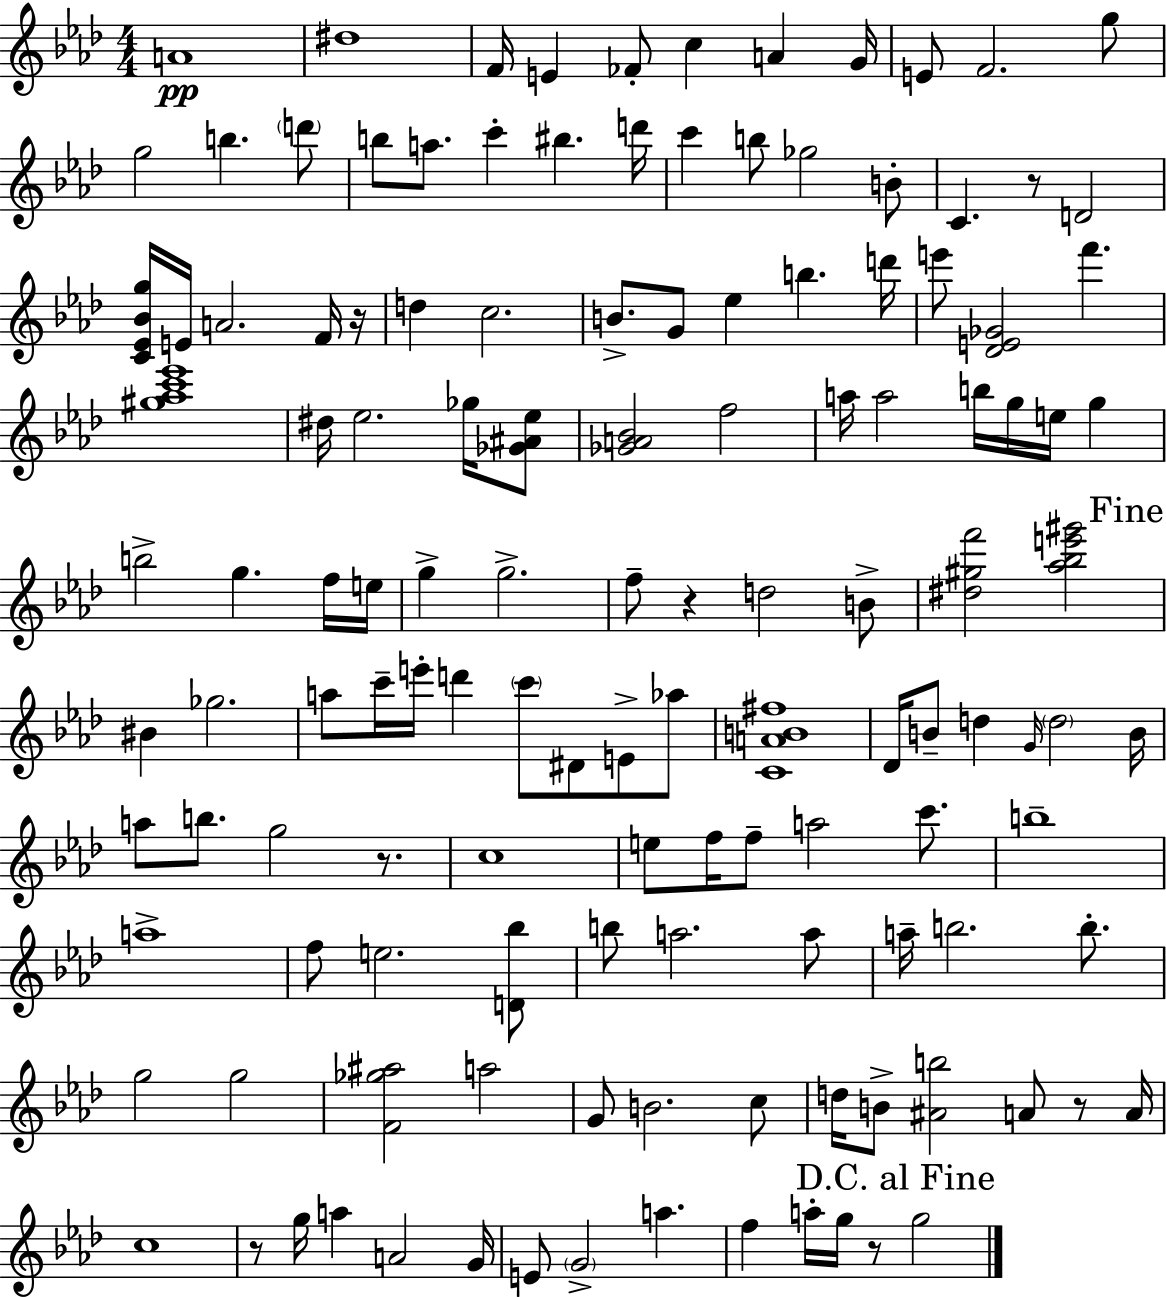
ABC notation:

X:1
T:
M:4/4
L:1/8
K:Fm
!pp!=A8 | ^d8 | F/2 =E2 ._F c2 =A2 G/2 | =E F6 g |
g4 =b3 =d' | =b =a3/2 .c'2 ^b3 =d'/2 | c'2 =b _g4 .=B | C3 z =D4 |
[CEBg]/2 =E/2 =A6 F/2 z/2 | =d2 c6 | !accent!=B3/2 G e2 =b3 =d'/2 | =e' [D=E_G]4 f'3 |
[^gac'e']8 | ^d/2 e6 _g/2 [_G^Ae] | [_G=AB]4 f4 | =a/2 =a4 =b/2 g/2 =e/2 g2 |
!accent!=b4 g3 f/2 =e/2 | !accent!g2 !accent!g6 | !tenuto!f z2 =d4 !accent!=B | [^d^gf']4 [ab=e'^g']4 "^Fine"|
^B2 _g6 | =a !tenuto!c'/2 .=e'/2 =d'2 c' ^D !accent!=E _a | [C=A=B^f]8 | D/2 !tenuto!=B =d2 {G/2} =d4 =B/2 |
=a =b3/2 g4 z3/2 | c8 | =e f/2 !tenuto!f =a4 c'3/2 | !tenuto!=b8 |
!accent!=a8 | f =e6 [=Db] | =b =a6 =a | !tenuto!=a/2 =b6 .=b3/2 |
g4 g4 | [F_g^a]4 =a4 | G =B6 c | =d/2 !accent!=B [^A=b]4 =A z =A/2 |
c8 | z g/2 =a2 =A4 G/2 | =E !accent!G4 =a3 | f2 .=a/2 g/2 z g4 "^D.C. al Fine"|]